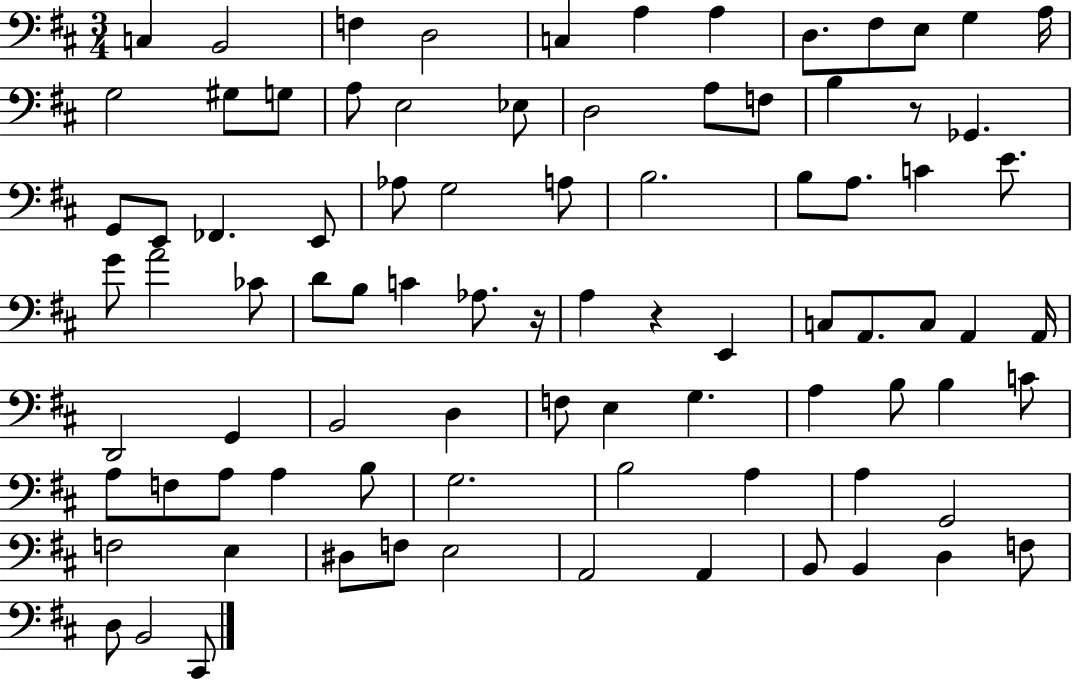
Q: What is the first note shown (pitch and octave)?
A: C3